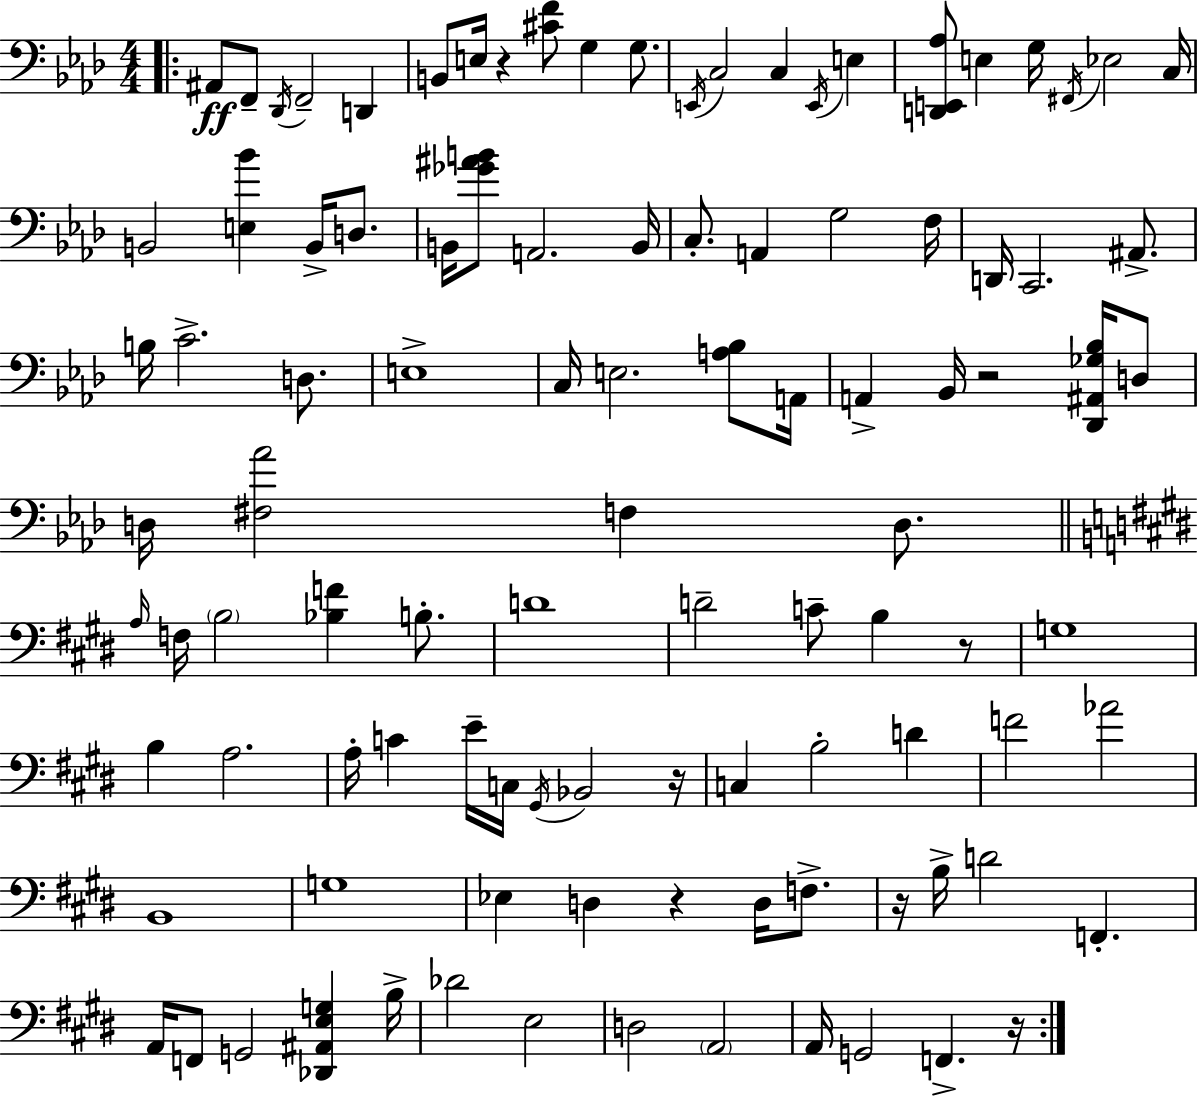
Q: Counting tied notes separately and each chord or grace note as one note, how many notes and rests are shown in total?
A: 103